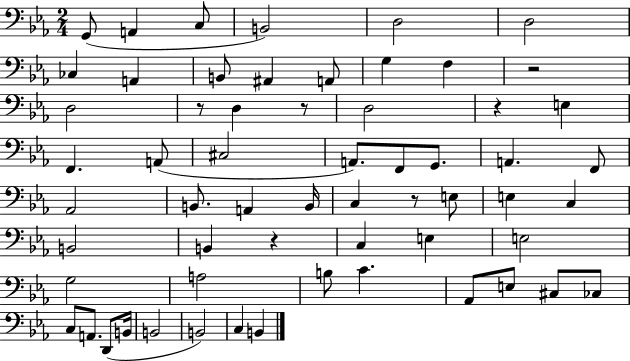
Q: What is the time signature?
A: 2/4